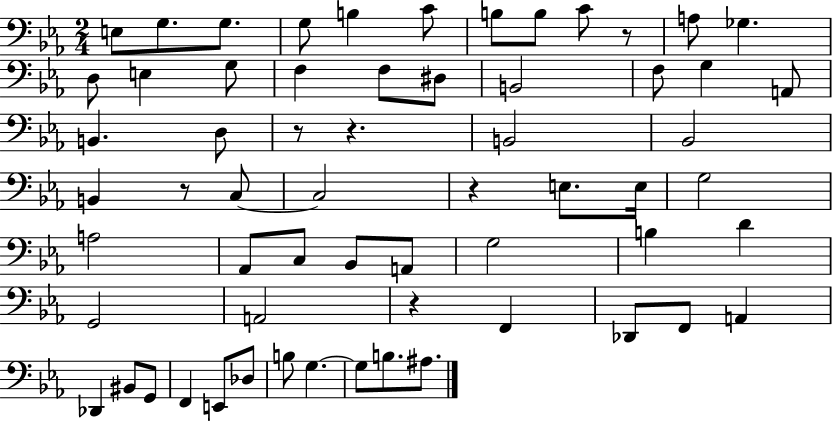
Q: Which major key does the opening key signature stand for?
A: Eb major